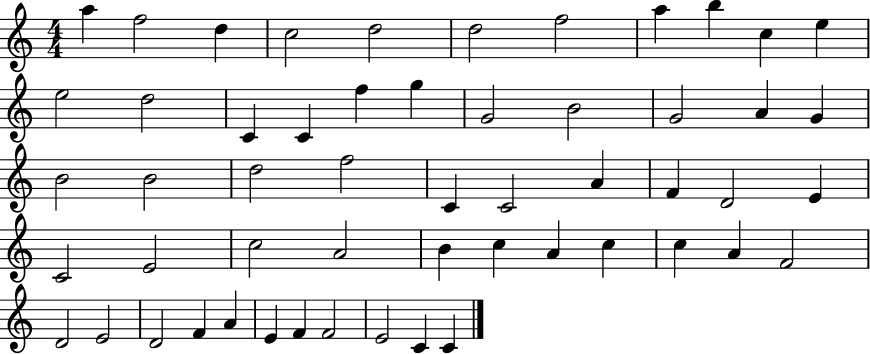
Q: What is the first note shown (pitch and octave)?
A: A5